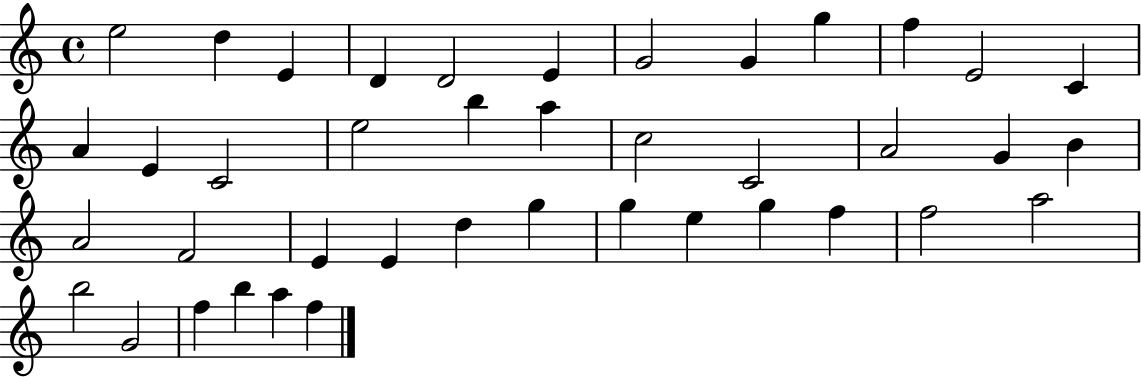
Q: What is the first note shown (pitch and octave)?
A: E5